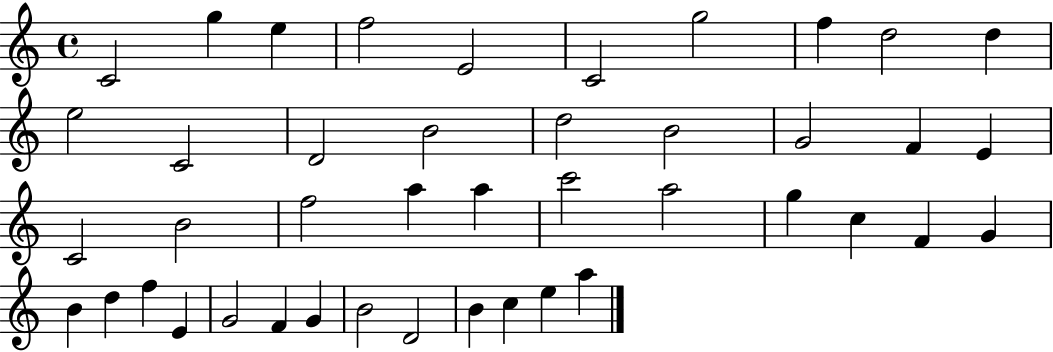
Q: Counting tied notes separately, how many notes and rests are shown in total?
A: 43